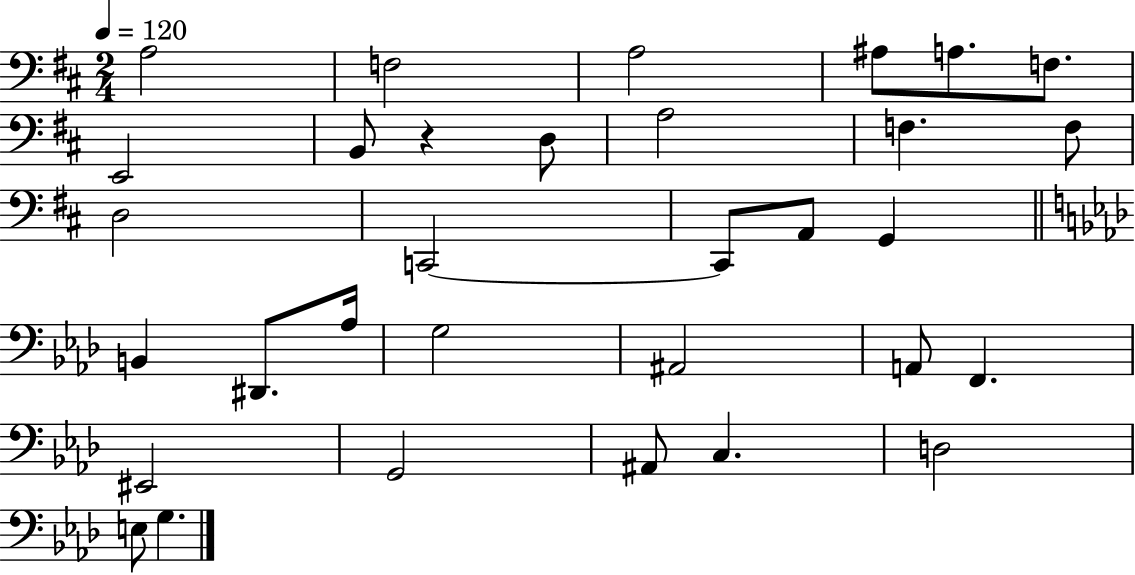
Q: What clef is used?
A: bass